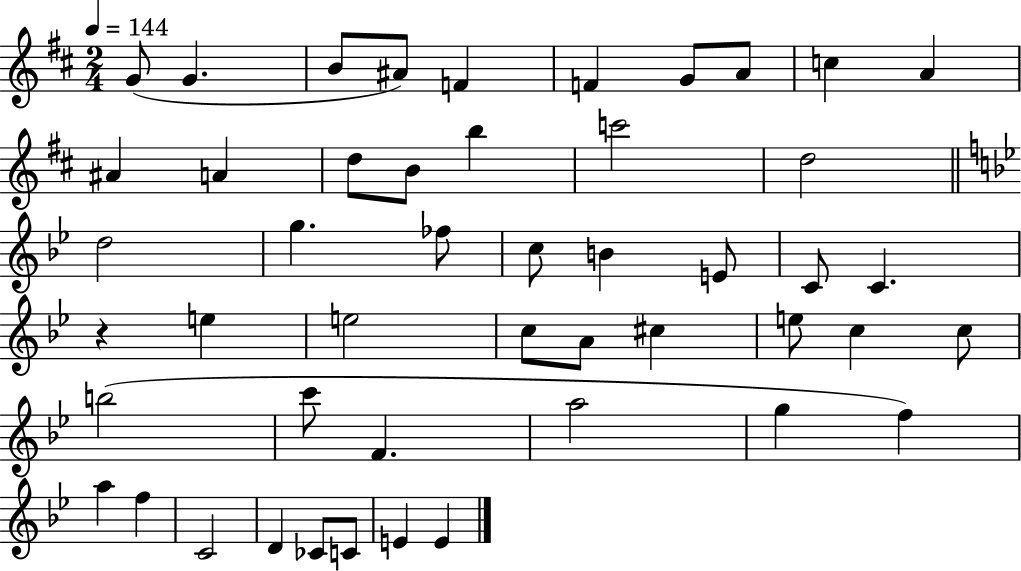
G4/e G4/q. B4/e A#4/e F4/q F4/q G4/e A4/e C5/q A4/q A#4/q A4/q D5/e B4/e B5/q C6/h D5/h D5/h G5/q. Fb5/e C5/e B4/q E4/e C4/e C4/q. R/q E5/q E5/h C5/e A4/e C#5/q E5/e C5/q C5/e B5/h C6/e F4/q. A5/h G5/q F5/q A5/q F5/q C4/h D4/q Cb4/e C4/e E4/q E4/q